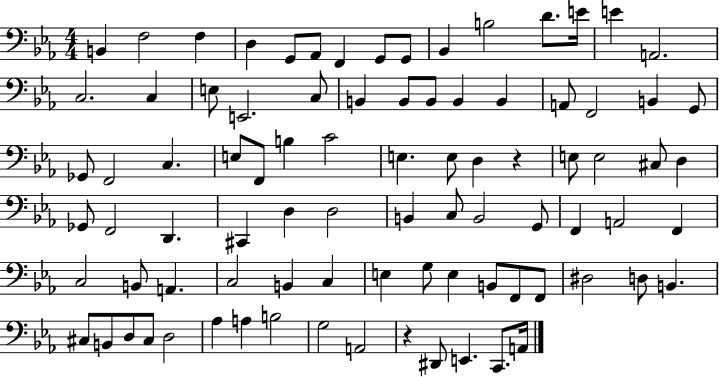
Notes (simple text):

B2/q F3/h F3/q D3/q G2/e Ab2/e F2/q G2/e G2/e Bb2/q B3/h D4/e. E4/s E4/q A2/h. C3/h. C3/q E3/e E2/h. C3/e B2/q B2/e B2/e B2/q B2/q A2/e F2/h B2/q G2/e Gb2/e F2/h C3/q. E3/e F2/e B3/q C4/h E3/q. E3/e D3/q R/q E3/e E3/h C#3/e D3/q Gb2/e F2/h D2/q. C#2/q D3/q D3/h B2/q C3/e B2/h G2/e F2/q A2/h F2/q C3/h B2/e A2/q. C3/h B2/q C3/q E3/q G3/e E3/q B2/e F2/e F2/e D#3/h D3/e B2/q. C#3/e B2/e D3/e C#3/e D3/h Ab3/q A3/q B3/h G3/h A2/h R/q D#2/e E2/q. C2/e. A2/s